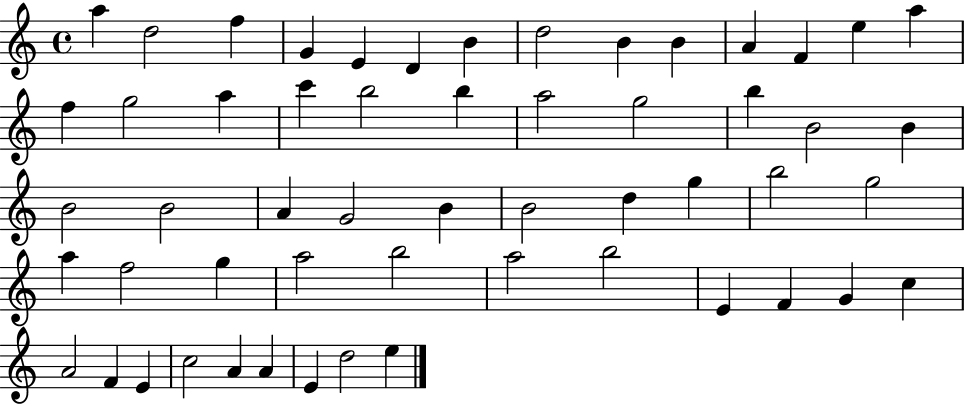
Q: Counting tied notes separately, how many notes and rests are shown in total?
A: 55